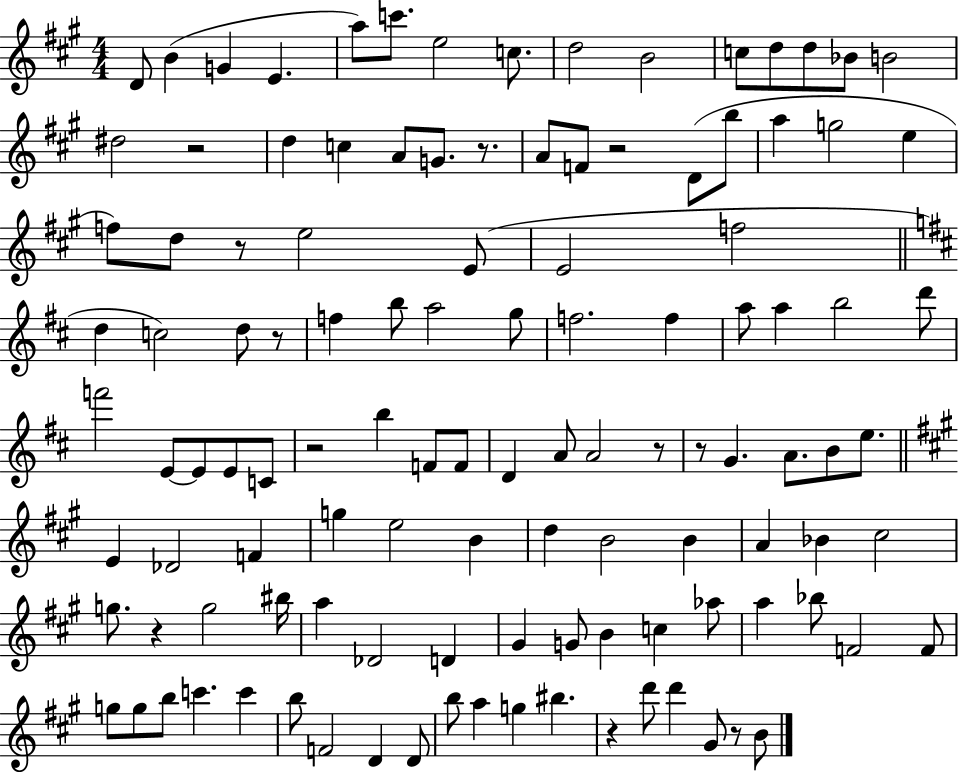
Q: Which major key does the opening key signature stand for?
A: A major